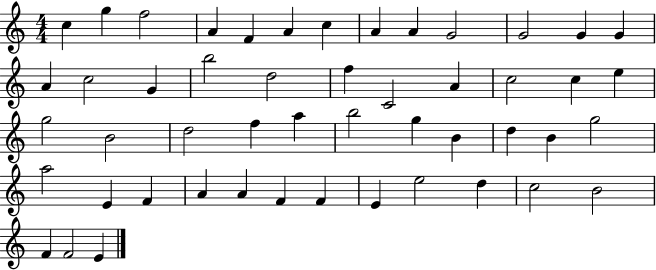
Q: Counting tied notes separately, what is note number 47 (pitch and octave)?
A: B4